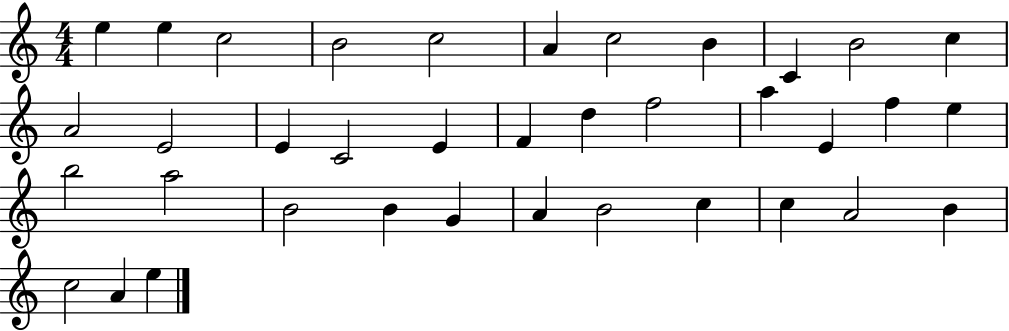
E5/q E5/q C5/h B4/h C5/h A4/q C5/h B4/q C4/q B4/h C5/q A4/h E4/h E4/q C4/h E4/q F4/q D5/q F5/h A5/q E4/q F5/q E5/q B5/h A5/h B4/h B4/q G4/q A4/q B4/h C5/q C5/q A4/h B4/q C5/h A4/q E5/q